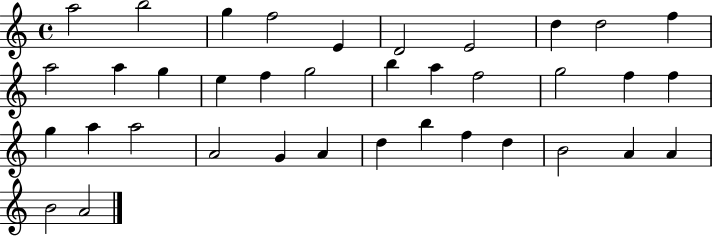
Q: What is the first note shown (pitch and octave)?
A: A5